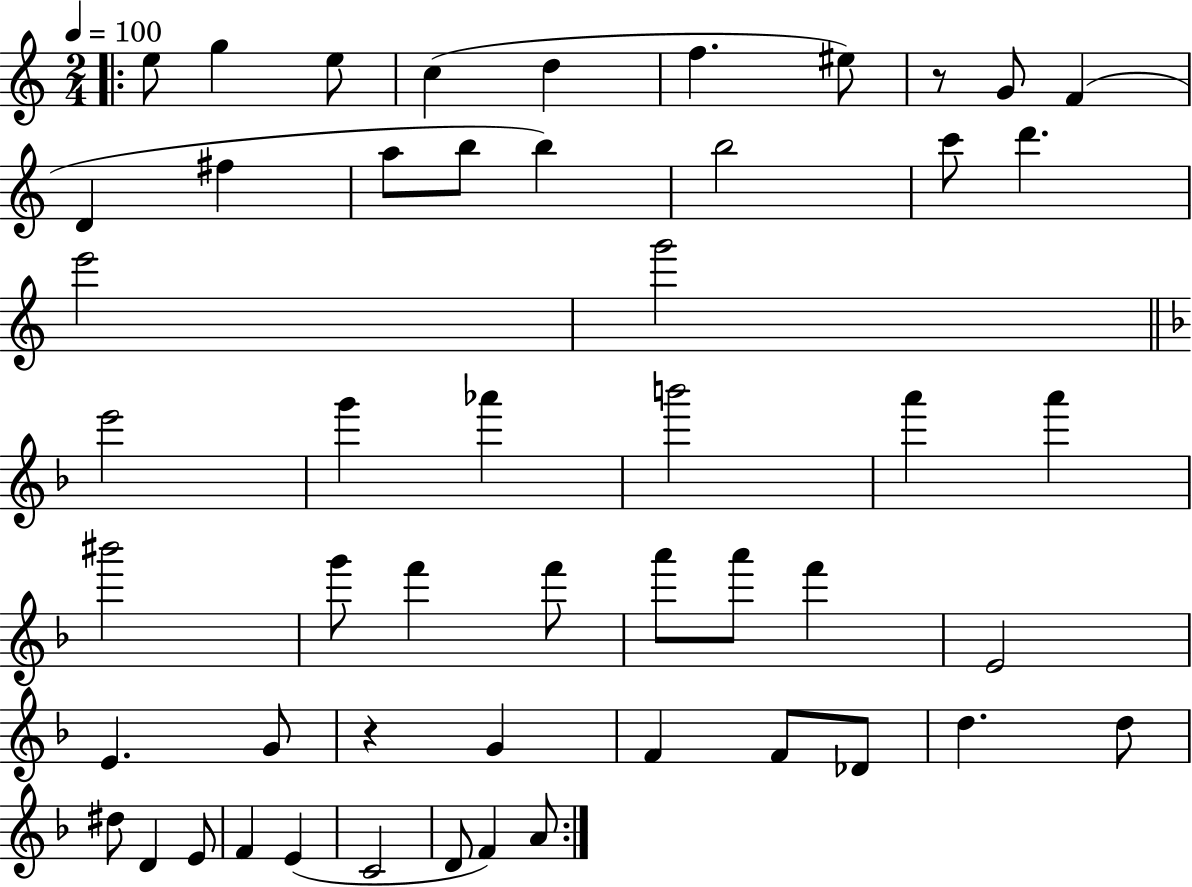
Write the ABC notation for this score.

X:1
T:
M:2/4
L:1/8
Q:1/4=100
K:C
|: e g2 e | (c2 d2 | f3 ^e) | z G (F2 |
D2 ^f2 | a b b2) | b4 | c' d'3 |
e'4 | g'4 ||
K:Dm
e'4 | g'2 _a'2 | =b'4 | a'2 a'2 |
^b'4 | g' f'2 f' | a' a' f'2 | E4 |
E3 G | z2 G2 | F2 F _D | d3 d |
^d =D2 E | F2 (E2 | C4 | D F2) A :|